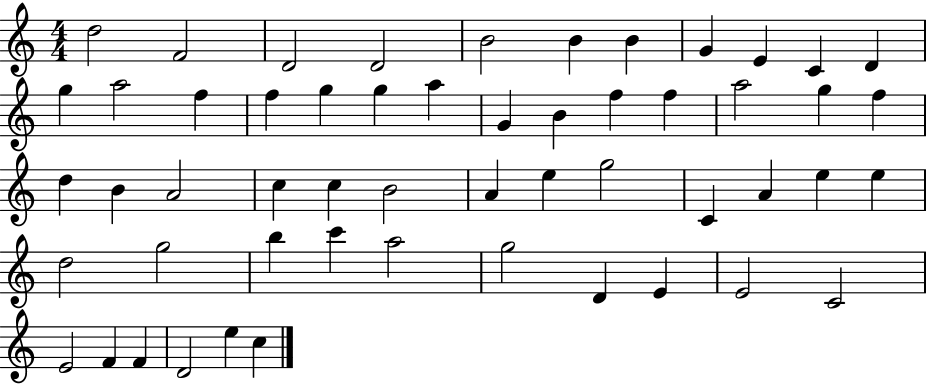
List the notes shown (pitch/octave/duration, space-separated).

D5/h F4/h D4/h D4/h B4/h B4/q B4/q G4/q E4/q C4/q D4/q G5/q A5/h F5/q F5/q G5/q G5/q A5/q G4/q B4/q F5/q F5/q A5/h G5/q F5/q D5/q B4/q A4/h C5/q C5/q B4/h A4/q E5/q G5/h C4/q A4/q E5/q E5/q D5/h G5/h B5/q C6/q A5/h G5/h D4/q E4/q E4/h C4/h E4/h F4/q F4/q D4/h E5/q C5/q